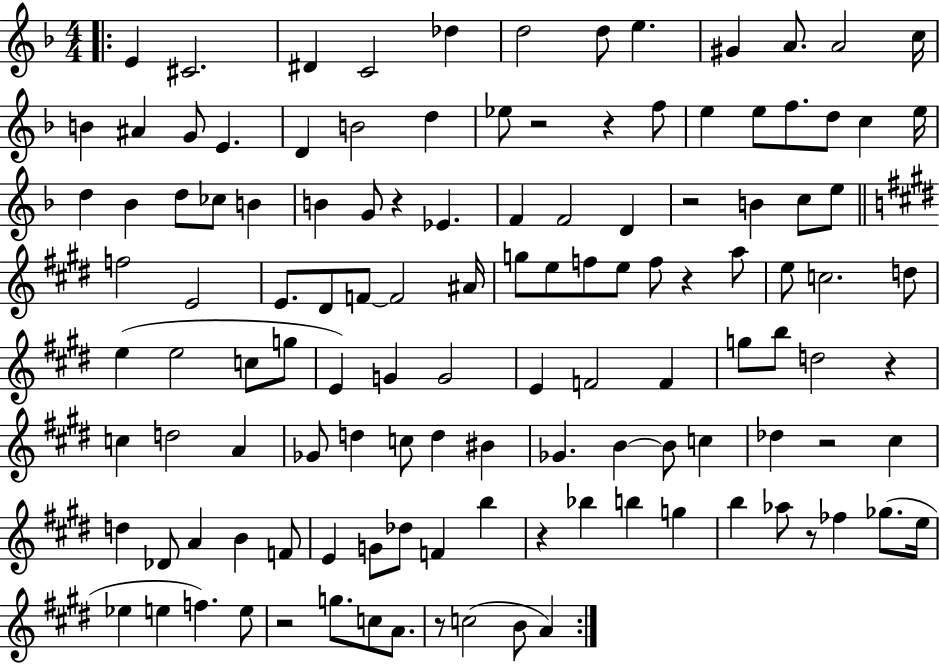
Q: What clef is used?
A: treble